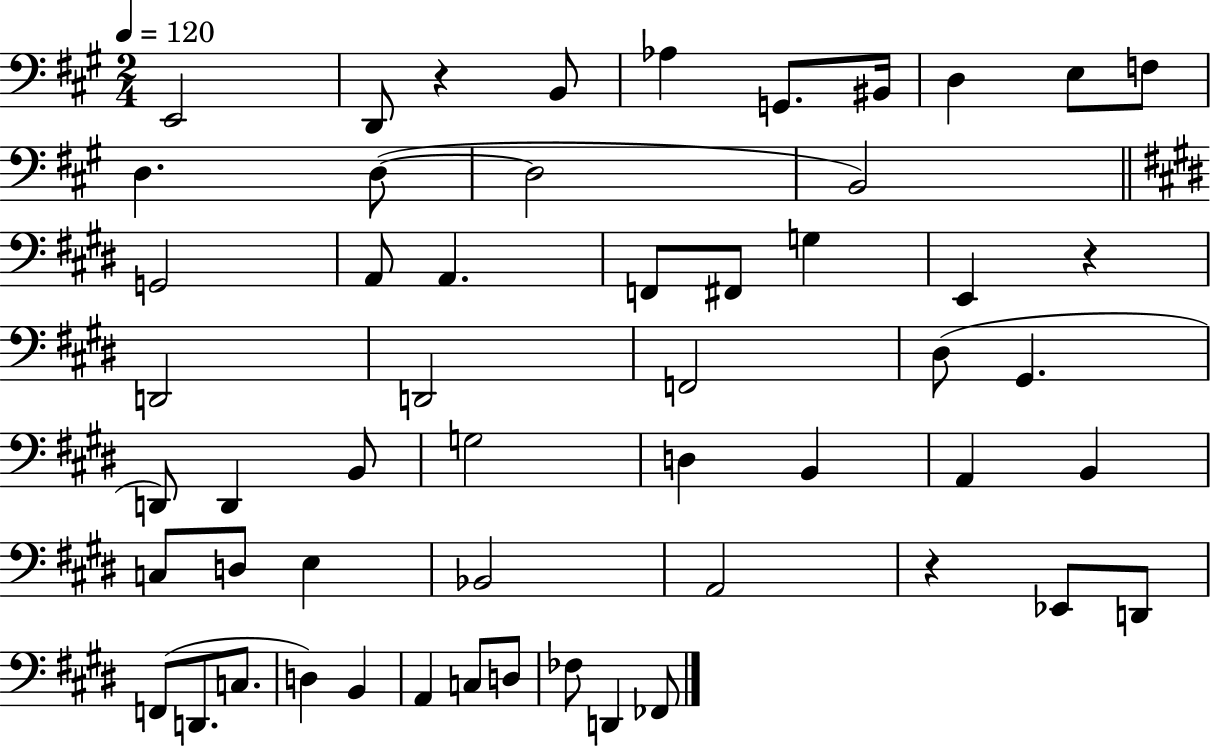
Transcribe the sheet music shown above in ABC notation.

X:1
T:
M:2/4
L:1/8
Q:1/4=120
K:A clef=bass
E,,4 | D,, z2 B,, | _A,2 =G,,3/2 ^B,,/2 | D,2 E, =F, |
D,3 (D,- | D,4 | B,,4) ||
K:E clef=bass
=G,,4 | A,, A,,3 | =F,, ^F,, =G,2 | E,,2 z2 |
=D,,4 | =D,,4 | =F,,4 | (D, G,,3 |
=D,,) =D,,2 B,, | =G,4 | =D,2 B,,2 | A,,2 B,,2 |
=C, =D, E,2 | _B,,4 | A,,4 | z2 _E,, =D,, |
(=F,, =D,,3/2 =C,3/2 | =D,2) B,,2 | A,,2 =C, =D, | _F, =D,,2 _F,, |]